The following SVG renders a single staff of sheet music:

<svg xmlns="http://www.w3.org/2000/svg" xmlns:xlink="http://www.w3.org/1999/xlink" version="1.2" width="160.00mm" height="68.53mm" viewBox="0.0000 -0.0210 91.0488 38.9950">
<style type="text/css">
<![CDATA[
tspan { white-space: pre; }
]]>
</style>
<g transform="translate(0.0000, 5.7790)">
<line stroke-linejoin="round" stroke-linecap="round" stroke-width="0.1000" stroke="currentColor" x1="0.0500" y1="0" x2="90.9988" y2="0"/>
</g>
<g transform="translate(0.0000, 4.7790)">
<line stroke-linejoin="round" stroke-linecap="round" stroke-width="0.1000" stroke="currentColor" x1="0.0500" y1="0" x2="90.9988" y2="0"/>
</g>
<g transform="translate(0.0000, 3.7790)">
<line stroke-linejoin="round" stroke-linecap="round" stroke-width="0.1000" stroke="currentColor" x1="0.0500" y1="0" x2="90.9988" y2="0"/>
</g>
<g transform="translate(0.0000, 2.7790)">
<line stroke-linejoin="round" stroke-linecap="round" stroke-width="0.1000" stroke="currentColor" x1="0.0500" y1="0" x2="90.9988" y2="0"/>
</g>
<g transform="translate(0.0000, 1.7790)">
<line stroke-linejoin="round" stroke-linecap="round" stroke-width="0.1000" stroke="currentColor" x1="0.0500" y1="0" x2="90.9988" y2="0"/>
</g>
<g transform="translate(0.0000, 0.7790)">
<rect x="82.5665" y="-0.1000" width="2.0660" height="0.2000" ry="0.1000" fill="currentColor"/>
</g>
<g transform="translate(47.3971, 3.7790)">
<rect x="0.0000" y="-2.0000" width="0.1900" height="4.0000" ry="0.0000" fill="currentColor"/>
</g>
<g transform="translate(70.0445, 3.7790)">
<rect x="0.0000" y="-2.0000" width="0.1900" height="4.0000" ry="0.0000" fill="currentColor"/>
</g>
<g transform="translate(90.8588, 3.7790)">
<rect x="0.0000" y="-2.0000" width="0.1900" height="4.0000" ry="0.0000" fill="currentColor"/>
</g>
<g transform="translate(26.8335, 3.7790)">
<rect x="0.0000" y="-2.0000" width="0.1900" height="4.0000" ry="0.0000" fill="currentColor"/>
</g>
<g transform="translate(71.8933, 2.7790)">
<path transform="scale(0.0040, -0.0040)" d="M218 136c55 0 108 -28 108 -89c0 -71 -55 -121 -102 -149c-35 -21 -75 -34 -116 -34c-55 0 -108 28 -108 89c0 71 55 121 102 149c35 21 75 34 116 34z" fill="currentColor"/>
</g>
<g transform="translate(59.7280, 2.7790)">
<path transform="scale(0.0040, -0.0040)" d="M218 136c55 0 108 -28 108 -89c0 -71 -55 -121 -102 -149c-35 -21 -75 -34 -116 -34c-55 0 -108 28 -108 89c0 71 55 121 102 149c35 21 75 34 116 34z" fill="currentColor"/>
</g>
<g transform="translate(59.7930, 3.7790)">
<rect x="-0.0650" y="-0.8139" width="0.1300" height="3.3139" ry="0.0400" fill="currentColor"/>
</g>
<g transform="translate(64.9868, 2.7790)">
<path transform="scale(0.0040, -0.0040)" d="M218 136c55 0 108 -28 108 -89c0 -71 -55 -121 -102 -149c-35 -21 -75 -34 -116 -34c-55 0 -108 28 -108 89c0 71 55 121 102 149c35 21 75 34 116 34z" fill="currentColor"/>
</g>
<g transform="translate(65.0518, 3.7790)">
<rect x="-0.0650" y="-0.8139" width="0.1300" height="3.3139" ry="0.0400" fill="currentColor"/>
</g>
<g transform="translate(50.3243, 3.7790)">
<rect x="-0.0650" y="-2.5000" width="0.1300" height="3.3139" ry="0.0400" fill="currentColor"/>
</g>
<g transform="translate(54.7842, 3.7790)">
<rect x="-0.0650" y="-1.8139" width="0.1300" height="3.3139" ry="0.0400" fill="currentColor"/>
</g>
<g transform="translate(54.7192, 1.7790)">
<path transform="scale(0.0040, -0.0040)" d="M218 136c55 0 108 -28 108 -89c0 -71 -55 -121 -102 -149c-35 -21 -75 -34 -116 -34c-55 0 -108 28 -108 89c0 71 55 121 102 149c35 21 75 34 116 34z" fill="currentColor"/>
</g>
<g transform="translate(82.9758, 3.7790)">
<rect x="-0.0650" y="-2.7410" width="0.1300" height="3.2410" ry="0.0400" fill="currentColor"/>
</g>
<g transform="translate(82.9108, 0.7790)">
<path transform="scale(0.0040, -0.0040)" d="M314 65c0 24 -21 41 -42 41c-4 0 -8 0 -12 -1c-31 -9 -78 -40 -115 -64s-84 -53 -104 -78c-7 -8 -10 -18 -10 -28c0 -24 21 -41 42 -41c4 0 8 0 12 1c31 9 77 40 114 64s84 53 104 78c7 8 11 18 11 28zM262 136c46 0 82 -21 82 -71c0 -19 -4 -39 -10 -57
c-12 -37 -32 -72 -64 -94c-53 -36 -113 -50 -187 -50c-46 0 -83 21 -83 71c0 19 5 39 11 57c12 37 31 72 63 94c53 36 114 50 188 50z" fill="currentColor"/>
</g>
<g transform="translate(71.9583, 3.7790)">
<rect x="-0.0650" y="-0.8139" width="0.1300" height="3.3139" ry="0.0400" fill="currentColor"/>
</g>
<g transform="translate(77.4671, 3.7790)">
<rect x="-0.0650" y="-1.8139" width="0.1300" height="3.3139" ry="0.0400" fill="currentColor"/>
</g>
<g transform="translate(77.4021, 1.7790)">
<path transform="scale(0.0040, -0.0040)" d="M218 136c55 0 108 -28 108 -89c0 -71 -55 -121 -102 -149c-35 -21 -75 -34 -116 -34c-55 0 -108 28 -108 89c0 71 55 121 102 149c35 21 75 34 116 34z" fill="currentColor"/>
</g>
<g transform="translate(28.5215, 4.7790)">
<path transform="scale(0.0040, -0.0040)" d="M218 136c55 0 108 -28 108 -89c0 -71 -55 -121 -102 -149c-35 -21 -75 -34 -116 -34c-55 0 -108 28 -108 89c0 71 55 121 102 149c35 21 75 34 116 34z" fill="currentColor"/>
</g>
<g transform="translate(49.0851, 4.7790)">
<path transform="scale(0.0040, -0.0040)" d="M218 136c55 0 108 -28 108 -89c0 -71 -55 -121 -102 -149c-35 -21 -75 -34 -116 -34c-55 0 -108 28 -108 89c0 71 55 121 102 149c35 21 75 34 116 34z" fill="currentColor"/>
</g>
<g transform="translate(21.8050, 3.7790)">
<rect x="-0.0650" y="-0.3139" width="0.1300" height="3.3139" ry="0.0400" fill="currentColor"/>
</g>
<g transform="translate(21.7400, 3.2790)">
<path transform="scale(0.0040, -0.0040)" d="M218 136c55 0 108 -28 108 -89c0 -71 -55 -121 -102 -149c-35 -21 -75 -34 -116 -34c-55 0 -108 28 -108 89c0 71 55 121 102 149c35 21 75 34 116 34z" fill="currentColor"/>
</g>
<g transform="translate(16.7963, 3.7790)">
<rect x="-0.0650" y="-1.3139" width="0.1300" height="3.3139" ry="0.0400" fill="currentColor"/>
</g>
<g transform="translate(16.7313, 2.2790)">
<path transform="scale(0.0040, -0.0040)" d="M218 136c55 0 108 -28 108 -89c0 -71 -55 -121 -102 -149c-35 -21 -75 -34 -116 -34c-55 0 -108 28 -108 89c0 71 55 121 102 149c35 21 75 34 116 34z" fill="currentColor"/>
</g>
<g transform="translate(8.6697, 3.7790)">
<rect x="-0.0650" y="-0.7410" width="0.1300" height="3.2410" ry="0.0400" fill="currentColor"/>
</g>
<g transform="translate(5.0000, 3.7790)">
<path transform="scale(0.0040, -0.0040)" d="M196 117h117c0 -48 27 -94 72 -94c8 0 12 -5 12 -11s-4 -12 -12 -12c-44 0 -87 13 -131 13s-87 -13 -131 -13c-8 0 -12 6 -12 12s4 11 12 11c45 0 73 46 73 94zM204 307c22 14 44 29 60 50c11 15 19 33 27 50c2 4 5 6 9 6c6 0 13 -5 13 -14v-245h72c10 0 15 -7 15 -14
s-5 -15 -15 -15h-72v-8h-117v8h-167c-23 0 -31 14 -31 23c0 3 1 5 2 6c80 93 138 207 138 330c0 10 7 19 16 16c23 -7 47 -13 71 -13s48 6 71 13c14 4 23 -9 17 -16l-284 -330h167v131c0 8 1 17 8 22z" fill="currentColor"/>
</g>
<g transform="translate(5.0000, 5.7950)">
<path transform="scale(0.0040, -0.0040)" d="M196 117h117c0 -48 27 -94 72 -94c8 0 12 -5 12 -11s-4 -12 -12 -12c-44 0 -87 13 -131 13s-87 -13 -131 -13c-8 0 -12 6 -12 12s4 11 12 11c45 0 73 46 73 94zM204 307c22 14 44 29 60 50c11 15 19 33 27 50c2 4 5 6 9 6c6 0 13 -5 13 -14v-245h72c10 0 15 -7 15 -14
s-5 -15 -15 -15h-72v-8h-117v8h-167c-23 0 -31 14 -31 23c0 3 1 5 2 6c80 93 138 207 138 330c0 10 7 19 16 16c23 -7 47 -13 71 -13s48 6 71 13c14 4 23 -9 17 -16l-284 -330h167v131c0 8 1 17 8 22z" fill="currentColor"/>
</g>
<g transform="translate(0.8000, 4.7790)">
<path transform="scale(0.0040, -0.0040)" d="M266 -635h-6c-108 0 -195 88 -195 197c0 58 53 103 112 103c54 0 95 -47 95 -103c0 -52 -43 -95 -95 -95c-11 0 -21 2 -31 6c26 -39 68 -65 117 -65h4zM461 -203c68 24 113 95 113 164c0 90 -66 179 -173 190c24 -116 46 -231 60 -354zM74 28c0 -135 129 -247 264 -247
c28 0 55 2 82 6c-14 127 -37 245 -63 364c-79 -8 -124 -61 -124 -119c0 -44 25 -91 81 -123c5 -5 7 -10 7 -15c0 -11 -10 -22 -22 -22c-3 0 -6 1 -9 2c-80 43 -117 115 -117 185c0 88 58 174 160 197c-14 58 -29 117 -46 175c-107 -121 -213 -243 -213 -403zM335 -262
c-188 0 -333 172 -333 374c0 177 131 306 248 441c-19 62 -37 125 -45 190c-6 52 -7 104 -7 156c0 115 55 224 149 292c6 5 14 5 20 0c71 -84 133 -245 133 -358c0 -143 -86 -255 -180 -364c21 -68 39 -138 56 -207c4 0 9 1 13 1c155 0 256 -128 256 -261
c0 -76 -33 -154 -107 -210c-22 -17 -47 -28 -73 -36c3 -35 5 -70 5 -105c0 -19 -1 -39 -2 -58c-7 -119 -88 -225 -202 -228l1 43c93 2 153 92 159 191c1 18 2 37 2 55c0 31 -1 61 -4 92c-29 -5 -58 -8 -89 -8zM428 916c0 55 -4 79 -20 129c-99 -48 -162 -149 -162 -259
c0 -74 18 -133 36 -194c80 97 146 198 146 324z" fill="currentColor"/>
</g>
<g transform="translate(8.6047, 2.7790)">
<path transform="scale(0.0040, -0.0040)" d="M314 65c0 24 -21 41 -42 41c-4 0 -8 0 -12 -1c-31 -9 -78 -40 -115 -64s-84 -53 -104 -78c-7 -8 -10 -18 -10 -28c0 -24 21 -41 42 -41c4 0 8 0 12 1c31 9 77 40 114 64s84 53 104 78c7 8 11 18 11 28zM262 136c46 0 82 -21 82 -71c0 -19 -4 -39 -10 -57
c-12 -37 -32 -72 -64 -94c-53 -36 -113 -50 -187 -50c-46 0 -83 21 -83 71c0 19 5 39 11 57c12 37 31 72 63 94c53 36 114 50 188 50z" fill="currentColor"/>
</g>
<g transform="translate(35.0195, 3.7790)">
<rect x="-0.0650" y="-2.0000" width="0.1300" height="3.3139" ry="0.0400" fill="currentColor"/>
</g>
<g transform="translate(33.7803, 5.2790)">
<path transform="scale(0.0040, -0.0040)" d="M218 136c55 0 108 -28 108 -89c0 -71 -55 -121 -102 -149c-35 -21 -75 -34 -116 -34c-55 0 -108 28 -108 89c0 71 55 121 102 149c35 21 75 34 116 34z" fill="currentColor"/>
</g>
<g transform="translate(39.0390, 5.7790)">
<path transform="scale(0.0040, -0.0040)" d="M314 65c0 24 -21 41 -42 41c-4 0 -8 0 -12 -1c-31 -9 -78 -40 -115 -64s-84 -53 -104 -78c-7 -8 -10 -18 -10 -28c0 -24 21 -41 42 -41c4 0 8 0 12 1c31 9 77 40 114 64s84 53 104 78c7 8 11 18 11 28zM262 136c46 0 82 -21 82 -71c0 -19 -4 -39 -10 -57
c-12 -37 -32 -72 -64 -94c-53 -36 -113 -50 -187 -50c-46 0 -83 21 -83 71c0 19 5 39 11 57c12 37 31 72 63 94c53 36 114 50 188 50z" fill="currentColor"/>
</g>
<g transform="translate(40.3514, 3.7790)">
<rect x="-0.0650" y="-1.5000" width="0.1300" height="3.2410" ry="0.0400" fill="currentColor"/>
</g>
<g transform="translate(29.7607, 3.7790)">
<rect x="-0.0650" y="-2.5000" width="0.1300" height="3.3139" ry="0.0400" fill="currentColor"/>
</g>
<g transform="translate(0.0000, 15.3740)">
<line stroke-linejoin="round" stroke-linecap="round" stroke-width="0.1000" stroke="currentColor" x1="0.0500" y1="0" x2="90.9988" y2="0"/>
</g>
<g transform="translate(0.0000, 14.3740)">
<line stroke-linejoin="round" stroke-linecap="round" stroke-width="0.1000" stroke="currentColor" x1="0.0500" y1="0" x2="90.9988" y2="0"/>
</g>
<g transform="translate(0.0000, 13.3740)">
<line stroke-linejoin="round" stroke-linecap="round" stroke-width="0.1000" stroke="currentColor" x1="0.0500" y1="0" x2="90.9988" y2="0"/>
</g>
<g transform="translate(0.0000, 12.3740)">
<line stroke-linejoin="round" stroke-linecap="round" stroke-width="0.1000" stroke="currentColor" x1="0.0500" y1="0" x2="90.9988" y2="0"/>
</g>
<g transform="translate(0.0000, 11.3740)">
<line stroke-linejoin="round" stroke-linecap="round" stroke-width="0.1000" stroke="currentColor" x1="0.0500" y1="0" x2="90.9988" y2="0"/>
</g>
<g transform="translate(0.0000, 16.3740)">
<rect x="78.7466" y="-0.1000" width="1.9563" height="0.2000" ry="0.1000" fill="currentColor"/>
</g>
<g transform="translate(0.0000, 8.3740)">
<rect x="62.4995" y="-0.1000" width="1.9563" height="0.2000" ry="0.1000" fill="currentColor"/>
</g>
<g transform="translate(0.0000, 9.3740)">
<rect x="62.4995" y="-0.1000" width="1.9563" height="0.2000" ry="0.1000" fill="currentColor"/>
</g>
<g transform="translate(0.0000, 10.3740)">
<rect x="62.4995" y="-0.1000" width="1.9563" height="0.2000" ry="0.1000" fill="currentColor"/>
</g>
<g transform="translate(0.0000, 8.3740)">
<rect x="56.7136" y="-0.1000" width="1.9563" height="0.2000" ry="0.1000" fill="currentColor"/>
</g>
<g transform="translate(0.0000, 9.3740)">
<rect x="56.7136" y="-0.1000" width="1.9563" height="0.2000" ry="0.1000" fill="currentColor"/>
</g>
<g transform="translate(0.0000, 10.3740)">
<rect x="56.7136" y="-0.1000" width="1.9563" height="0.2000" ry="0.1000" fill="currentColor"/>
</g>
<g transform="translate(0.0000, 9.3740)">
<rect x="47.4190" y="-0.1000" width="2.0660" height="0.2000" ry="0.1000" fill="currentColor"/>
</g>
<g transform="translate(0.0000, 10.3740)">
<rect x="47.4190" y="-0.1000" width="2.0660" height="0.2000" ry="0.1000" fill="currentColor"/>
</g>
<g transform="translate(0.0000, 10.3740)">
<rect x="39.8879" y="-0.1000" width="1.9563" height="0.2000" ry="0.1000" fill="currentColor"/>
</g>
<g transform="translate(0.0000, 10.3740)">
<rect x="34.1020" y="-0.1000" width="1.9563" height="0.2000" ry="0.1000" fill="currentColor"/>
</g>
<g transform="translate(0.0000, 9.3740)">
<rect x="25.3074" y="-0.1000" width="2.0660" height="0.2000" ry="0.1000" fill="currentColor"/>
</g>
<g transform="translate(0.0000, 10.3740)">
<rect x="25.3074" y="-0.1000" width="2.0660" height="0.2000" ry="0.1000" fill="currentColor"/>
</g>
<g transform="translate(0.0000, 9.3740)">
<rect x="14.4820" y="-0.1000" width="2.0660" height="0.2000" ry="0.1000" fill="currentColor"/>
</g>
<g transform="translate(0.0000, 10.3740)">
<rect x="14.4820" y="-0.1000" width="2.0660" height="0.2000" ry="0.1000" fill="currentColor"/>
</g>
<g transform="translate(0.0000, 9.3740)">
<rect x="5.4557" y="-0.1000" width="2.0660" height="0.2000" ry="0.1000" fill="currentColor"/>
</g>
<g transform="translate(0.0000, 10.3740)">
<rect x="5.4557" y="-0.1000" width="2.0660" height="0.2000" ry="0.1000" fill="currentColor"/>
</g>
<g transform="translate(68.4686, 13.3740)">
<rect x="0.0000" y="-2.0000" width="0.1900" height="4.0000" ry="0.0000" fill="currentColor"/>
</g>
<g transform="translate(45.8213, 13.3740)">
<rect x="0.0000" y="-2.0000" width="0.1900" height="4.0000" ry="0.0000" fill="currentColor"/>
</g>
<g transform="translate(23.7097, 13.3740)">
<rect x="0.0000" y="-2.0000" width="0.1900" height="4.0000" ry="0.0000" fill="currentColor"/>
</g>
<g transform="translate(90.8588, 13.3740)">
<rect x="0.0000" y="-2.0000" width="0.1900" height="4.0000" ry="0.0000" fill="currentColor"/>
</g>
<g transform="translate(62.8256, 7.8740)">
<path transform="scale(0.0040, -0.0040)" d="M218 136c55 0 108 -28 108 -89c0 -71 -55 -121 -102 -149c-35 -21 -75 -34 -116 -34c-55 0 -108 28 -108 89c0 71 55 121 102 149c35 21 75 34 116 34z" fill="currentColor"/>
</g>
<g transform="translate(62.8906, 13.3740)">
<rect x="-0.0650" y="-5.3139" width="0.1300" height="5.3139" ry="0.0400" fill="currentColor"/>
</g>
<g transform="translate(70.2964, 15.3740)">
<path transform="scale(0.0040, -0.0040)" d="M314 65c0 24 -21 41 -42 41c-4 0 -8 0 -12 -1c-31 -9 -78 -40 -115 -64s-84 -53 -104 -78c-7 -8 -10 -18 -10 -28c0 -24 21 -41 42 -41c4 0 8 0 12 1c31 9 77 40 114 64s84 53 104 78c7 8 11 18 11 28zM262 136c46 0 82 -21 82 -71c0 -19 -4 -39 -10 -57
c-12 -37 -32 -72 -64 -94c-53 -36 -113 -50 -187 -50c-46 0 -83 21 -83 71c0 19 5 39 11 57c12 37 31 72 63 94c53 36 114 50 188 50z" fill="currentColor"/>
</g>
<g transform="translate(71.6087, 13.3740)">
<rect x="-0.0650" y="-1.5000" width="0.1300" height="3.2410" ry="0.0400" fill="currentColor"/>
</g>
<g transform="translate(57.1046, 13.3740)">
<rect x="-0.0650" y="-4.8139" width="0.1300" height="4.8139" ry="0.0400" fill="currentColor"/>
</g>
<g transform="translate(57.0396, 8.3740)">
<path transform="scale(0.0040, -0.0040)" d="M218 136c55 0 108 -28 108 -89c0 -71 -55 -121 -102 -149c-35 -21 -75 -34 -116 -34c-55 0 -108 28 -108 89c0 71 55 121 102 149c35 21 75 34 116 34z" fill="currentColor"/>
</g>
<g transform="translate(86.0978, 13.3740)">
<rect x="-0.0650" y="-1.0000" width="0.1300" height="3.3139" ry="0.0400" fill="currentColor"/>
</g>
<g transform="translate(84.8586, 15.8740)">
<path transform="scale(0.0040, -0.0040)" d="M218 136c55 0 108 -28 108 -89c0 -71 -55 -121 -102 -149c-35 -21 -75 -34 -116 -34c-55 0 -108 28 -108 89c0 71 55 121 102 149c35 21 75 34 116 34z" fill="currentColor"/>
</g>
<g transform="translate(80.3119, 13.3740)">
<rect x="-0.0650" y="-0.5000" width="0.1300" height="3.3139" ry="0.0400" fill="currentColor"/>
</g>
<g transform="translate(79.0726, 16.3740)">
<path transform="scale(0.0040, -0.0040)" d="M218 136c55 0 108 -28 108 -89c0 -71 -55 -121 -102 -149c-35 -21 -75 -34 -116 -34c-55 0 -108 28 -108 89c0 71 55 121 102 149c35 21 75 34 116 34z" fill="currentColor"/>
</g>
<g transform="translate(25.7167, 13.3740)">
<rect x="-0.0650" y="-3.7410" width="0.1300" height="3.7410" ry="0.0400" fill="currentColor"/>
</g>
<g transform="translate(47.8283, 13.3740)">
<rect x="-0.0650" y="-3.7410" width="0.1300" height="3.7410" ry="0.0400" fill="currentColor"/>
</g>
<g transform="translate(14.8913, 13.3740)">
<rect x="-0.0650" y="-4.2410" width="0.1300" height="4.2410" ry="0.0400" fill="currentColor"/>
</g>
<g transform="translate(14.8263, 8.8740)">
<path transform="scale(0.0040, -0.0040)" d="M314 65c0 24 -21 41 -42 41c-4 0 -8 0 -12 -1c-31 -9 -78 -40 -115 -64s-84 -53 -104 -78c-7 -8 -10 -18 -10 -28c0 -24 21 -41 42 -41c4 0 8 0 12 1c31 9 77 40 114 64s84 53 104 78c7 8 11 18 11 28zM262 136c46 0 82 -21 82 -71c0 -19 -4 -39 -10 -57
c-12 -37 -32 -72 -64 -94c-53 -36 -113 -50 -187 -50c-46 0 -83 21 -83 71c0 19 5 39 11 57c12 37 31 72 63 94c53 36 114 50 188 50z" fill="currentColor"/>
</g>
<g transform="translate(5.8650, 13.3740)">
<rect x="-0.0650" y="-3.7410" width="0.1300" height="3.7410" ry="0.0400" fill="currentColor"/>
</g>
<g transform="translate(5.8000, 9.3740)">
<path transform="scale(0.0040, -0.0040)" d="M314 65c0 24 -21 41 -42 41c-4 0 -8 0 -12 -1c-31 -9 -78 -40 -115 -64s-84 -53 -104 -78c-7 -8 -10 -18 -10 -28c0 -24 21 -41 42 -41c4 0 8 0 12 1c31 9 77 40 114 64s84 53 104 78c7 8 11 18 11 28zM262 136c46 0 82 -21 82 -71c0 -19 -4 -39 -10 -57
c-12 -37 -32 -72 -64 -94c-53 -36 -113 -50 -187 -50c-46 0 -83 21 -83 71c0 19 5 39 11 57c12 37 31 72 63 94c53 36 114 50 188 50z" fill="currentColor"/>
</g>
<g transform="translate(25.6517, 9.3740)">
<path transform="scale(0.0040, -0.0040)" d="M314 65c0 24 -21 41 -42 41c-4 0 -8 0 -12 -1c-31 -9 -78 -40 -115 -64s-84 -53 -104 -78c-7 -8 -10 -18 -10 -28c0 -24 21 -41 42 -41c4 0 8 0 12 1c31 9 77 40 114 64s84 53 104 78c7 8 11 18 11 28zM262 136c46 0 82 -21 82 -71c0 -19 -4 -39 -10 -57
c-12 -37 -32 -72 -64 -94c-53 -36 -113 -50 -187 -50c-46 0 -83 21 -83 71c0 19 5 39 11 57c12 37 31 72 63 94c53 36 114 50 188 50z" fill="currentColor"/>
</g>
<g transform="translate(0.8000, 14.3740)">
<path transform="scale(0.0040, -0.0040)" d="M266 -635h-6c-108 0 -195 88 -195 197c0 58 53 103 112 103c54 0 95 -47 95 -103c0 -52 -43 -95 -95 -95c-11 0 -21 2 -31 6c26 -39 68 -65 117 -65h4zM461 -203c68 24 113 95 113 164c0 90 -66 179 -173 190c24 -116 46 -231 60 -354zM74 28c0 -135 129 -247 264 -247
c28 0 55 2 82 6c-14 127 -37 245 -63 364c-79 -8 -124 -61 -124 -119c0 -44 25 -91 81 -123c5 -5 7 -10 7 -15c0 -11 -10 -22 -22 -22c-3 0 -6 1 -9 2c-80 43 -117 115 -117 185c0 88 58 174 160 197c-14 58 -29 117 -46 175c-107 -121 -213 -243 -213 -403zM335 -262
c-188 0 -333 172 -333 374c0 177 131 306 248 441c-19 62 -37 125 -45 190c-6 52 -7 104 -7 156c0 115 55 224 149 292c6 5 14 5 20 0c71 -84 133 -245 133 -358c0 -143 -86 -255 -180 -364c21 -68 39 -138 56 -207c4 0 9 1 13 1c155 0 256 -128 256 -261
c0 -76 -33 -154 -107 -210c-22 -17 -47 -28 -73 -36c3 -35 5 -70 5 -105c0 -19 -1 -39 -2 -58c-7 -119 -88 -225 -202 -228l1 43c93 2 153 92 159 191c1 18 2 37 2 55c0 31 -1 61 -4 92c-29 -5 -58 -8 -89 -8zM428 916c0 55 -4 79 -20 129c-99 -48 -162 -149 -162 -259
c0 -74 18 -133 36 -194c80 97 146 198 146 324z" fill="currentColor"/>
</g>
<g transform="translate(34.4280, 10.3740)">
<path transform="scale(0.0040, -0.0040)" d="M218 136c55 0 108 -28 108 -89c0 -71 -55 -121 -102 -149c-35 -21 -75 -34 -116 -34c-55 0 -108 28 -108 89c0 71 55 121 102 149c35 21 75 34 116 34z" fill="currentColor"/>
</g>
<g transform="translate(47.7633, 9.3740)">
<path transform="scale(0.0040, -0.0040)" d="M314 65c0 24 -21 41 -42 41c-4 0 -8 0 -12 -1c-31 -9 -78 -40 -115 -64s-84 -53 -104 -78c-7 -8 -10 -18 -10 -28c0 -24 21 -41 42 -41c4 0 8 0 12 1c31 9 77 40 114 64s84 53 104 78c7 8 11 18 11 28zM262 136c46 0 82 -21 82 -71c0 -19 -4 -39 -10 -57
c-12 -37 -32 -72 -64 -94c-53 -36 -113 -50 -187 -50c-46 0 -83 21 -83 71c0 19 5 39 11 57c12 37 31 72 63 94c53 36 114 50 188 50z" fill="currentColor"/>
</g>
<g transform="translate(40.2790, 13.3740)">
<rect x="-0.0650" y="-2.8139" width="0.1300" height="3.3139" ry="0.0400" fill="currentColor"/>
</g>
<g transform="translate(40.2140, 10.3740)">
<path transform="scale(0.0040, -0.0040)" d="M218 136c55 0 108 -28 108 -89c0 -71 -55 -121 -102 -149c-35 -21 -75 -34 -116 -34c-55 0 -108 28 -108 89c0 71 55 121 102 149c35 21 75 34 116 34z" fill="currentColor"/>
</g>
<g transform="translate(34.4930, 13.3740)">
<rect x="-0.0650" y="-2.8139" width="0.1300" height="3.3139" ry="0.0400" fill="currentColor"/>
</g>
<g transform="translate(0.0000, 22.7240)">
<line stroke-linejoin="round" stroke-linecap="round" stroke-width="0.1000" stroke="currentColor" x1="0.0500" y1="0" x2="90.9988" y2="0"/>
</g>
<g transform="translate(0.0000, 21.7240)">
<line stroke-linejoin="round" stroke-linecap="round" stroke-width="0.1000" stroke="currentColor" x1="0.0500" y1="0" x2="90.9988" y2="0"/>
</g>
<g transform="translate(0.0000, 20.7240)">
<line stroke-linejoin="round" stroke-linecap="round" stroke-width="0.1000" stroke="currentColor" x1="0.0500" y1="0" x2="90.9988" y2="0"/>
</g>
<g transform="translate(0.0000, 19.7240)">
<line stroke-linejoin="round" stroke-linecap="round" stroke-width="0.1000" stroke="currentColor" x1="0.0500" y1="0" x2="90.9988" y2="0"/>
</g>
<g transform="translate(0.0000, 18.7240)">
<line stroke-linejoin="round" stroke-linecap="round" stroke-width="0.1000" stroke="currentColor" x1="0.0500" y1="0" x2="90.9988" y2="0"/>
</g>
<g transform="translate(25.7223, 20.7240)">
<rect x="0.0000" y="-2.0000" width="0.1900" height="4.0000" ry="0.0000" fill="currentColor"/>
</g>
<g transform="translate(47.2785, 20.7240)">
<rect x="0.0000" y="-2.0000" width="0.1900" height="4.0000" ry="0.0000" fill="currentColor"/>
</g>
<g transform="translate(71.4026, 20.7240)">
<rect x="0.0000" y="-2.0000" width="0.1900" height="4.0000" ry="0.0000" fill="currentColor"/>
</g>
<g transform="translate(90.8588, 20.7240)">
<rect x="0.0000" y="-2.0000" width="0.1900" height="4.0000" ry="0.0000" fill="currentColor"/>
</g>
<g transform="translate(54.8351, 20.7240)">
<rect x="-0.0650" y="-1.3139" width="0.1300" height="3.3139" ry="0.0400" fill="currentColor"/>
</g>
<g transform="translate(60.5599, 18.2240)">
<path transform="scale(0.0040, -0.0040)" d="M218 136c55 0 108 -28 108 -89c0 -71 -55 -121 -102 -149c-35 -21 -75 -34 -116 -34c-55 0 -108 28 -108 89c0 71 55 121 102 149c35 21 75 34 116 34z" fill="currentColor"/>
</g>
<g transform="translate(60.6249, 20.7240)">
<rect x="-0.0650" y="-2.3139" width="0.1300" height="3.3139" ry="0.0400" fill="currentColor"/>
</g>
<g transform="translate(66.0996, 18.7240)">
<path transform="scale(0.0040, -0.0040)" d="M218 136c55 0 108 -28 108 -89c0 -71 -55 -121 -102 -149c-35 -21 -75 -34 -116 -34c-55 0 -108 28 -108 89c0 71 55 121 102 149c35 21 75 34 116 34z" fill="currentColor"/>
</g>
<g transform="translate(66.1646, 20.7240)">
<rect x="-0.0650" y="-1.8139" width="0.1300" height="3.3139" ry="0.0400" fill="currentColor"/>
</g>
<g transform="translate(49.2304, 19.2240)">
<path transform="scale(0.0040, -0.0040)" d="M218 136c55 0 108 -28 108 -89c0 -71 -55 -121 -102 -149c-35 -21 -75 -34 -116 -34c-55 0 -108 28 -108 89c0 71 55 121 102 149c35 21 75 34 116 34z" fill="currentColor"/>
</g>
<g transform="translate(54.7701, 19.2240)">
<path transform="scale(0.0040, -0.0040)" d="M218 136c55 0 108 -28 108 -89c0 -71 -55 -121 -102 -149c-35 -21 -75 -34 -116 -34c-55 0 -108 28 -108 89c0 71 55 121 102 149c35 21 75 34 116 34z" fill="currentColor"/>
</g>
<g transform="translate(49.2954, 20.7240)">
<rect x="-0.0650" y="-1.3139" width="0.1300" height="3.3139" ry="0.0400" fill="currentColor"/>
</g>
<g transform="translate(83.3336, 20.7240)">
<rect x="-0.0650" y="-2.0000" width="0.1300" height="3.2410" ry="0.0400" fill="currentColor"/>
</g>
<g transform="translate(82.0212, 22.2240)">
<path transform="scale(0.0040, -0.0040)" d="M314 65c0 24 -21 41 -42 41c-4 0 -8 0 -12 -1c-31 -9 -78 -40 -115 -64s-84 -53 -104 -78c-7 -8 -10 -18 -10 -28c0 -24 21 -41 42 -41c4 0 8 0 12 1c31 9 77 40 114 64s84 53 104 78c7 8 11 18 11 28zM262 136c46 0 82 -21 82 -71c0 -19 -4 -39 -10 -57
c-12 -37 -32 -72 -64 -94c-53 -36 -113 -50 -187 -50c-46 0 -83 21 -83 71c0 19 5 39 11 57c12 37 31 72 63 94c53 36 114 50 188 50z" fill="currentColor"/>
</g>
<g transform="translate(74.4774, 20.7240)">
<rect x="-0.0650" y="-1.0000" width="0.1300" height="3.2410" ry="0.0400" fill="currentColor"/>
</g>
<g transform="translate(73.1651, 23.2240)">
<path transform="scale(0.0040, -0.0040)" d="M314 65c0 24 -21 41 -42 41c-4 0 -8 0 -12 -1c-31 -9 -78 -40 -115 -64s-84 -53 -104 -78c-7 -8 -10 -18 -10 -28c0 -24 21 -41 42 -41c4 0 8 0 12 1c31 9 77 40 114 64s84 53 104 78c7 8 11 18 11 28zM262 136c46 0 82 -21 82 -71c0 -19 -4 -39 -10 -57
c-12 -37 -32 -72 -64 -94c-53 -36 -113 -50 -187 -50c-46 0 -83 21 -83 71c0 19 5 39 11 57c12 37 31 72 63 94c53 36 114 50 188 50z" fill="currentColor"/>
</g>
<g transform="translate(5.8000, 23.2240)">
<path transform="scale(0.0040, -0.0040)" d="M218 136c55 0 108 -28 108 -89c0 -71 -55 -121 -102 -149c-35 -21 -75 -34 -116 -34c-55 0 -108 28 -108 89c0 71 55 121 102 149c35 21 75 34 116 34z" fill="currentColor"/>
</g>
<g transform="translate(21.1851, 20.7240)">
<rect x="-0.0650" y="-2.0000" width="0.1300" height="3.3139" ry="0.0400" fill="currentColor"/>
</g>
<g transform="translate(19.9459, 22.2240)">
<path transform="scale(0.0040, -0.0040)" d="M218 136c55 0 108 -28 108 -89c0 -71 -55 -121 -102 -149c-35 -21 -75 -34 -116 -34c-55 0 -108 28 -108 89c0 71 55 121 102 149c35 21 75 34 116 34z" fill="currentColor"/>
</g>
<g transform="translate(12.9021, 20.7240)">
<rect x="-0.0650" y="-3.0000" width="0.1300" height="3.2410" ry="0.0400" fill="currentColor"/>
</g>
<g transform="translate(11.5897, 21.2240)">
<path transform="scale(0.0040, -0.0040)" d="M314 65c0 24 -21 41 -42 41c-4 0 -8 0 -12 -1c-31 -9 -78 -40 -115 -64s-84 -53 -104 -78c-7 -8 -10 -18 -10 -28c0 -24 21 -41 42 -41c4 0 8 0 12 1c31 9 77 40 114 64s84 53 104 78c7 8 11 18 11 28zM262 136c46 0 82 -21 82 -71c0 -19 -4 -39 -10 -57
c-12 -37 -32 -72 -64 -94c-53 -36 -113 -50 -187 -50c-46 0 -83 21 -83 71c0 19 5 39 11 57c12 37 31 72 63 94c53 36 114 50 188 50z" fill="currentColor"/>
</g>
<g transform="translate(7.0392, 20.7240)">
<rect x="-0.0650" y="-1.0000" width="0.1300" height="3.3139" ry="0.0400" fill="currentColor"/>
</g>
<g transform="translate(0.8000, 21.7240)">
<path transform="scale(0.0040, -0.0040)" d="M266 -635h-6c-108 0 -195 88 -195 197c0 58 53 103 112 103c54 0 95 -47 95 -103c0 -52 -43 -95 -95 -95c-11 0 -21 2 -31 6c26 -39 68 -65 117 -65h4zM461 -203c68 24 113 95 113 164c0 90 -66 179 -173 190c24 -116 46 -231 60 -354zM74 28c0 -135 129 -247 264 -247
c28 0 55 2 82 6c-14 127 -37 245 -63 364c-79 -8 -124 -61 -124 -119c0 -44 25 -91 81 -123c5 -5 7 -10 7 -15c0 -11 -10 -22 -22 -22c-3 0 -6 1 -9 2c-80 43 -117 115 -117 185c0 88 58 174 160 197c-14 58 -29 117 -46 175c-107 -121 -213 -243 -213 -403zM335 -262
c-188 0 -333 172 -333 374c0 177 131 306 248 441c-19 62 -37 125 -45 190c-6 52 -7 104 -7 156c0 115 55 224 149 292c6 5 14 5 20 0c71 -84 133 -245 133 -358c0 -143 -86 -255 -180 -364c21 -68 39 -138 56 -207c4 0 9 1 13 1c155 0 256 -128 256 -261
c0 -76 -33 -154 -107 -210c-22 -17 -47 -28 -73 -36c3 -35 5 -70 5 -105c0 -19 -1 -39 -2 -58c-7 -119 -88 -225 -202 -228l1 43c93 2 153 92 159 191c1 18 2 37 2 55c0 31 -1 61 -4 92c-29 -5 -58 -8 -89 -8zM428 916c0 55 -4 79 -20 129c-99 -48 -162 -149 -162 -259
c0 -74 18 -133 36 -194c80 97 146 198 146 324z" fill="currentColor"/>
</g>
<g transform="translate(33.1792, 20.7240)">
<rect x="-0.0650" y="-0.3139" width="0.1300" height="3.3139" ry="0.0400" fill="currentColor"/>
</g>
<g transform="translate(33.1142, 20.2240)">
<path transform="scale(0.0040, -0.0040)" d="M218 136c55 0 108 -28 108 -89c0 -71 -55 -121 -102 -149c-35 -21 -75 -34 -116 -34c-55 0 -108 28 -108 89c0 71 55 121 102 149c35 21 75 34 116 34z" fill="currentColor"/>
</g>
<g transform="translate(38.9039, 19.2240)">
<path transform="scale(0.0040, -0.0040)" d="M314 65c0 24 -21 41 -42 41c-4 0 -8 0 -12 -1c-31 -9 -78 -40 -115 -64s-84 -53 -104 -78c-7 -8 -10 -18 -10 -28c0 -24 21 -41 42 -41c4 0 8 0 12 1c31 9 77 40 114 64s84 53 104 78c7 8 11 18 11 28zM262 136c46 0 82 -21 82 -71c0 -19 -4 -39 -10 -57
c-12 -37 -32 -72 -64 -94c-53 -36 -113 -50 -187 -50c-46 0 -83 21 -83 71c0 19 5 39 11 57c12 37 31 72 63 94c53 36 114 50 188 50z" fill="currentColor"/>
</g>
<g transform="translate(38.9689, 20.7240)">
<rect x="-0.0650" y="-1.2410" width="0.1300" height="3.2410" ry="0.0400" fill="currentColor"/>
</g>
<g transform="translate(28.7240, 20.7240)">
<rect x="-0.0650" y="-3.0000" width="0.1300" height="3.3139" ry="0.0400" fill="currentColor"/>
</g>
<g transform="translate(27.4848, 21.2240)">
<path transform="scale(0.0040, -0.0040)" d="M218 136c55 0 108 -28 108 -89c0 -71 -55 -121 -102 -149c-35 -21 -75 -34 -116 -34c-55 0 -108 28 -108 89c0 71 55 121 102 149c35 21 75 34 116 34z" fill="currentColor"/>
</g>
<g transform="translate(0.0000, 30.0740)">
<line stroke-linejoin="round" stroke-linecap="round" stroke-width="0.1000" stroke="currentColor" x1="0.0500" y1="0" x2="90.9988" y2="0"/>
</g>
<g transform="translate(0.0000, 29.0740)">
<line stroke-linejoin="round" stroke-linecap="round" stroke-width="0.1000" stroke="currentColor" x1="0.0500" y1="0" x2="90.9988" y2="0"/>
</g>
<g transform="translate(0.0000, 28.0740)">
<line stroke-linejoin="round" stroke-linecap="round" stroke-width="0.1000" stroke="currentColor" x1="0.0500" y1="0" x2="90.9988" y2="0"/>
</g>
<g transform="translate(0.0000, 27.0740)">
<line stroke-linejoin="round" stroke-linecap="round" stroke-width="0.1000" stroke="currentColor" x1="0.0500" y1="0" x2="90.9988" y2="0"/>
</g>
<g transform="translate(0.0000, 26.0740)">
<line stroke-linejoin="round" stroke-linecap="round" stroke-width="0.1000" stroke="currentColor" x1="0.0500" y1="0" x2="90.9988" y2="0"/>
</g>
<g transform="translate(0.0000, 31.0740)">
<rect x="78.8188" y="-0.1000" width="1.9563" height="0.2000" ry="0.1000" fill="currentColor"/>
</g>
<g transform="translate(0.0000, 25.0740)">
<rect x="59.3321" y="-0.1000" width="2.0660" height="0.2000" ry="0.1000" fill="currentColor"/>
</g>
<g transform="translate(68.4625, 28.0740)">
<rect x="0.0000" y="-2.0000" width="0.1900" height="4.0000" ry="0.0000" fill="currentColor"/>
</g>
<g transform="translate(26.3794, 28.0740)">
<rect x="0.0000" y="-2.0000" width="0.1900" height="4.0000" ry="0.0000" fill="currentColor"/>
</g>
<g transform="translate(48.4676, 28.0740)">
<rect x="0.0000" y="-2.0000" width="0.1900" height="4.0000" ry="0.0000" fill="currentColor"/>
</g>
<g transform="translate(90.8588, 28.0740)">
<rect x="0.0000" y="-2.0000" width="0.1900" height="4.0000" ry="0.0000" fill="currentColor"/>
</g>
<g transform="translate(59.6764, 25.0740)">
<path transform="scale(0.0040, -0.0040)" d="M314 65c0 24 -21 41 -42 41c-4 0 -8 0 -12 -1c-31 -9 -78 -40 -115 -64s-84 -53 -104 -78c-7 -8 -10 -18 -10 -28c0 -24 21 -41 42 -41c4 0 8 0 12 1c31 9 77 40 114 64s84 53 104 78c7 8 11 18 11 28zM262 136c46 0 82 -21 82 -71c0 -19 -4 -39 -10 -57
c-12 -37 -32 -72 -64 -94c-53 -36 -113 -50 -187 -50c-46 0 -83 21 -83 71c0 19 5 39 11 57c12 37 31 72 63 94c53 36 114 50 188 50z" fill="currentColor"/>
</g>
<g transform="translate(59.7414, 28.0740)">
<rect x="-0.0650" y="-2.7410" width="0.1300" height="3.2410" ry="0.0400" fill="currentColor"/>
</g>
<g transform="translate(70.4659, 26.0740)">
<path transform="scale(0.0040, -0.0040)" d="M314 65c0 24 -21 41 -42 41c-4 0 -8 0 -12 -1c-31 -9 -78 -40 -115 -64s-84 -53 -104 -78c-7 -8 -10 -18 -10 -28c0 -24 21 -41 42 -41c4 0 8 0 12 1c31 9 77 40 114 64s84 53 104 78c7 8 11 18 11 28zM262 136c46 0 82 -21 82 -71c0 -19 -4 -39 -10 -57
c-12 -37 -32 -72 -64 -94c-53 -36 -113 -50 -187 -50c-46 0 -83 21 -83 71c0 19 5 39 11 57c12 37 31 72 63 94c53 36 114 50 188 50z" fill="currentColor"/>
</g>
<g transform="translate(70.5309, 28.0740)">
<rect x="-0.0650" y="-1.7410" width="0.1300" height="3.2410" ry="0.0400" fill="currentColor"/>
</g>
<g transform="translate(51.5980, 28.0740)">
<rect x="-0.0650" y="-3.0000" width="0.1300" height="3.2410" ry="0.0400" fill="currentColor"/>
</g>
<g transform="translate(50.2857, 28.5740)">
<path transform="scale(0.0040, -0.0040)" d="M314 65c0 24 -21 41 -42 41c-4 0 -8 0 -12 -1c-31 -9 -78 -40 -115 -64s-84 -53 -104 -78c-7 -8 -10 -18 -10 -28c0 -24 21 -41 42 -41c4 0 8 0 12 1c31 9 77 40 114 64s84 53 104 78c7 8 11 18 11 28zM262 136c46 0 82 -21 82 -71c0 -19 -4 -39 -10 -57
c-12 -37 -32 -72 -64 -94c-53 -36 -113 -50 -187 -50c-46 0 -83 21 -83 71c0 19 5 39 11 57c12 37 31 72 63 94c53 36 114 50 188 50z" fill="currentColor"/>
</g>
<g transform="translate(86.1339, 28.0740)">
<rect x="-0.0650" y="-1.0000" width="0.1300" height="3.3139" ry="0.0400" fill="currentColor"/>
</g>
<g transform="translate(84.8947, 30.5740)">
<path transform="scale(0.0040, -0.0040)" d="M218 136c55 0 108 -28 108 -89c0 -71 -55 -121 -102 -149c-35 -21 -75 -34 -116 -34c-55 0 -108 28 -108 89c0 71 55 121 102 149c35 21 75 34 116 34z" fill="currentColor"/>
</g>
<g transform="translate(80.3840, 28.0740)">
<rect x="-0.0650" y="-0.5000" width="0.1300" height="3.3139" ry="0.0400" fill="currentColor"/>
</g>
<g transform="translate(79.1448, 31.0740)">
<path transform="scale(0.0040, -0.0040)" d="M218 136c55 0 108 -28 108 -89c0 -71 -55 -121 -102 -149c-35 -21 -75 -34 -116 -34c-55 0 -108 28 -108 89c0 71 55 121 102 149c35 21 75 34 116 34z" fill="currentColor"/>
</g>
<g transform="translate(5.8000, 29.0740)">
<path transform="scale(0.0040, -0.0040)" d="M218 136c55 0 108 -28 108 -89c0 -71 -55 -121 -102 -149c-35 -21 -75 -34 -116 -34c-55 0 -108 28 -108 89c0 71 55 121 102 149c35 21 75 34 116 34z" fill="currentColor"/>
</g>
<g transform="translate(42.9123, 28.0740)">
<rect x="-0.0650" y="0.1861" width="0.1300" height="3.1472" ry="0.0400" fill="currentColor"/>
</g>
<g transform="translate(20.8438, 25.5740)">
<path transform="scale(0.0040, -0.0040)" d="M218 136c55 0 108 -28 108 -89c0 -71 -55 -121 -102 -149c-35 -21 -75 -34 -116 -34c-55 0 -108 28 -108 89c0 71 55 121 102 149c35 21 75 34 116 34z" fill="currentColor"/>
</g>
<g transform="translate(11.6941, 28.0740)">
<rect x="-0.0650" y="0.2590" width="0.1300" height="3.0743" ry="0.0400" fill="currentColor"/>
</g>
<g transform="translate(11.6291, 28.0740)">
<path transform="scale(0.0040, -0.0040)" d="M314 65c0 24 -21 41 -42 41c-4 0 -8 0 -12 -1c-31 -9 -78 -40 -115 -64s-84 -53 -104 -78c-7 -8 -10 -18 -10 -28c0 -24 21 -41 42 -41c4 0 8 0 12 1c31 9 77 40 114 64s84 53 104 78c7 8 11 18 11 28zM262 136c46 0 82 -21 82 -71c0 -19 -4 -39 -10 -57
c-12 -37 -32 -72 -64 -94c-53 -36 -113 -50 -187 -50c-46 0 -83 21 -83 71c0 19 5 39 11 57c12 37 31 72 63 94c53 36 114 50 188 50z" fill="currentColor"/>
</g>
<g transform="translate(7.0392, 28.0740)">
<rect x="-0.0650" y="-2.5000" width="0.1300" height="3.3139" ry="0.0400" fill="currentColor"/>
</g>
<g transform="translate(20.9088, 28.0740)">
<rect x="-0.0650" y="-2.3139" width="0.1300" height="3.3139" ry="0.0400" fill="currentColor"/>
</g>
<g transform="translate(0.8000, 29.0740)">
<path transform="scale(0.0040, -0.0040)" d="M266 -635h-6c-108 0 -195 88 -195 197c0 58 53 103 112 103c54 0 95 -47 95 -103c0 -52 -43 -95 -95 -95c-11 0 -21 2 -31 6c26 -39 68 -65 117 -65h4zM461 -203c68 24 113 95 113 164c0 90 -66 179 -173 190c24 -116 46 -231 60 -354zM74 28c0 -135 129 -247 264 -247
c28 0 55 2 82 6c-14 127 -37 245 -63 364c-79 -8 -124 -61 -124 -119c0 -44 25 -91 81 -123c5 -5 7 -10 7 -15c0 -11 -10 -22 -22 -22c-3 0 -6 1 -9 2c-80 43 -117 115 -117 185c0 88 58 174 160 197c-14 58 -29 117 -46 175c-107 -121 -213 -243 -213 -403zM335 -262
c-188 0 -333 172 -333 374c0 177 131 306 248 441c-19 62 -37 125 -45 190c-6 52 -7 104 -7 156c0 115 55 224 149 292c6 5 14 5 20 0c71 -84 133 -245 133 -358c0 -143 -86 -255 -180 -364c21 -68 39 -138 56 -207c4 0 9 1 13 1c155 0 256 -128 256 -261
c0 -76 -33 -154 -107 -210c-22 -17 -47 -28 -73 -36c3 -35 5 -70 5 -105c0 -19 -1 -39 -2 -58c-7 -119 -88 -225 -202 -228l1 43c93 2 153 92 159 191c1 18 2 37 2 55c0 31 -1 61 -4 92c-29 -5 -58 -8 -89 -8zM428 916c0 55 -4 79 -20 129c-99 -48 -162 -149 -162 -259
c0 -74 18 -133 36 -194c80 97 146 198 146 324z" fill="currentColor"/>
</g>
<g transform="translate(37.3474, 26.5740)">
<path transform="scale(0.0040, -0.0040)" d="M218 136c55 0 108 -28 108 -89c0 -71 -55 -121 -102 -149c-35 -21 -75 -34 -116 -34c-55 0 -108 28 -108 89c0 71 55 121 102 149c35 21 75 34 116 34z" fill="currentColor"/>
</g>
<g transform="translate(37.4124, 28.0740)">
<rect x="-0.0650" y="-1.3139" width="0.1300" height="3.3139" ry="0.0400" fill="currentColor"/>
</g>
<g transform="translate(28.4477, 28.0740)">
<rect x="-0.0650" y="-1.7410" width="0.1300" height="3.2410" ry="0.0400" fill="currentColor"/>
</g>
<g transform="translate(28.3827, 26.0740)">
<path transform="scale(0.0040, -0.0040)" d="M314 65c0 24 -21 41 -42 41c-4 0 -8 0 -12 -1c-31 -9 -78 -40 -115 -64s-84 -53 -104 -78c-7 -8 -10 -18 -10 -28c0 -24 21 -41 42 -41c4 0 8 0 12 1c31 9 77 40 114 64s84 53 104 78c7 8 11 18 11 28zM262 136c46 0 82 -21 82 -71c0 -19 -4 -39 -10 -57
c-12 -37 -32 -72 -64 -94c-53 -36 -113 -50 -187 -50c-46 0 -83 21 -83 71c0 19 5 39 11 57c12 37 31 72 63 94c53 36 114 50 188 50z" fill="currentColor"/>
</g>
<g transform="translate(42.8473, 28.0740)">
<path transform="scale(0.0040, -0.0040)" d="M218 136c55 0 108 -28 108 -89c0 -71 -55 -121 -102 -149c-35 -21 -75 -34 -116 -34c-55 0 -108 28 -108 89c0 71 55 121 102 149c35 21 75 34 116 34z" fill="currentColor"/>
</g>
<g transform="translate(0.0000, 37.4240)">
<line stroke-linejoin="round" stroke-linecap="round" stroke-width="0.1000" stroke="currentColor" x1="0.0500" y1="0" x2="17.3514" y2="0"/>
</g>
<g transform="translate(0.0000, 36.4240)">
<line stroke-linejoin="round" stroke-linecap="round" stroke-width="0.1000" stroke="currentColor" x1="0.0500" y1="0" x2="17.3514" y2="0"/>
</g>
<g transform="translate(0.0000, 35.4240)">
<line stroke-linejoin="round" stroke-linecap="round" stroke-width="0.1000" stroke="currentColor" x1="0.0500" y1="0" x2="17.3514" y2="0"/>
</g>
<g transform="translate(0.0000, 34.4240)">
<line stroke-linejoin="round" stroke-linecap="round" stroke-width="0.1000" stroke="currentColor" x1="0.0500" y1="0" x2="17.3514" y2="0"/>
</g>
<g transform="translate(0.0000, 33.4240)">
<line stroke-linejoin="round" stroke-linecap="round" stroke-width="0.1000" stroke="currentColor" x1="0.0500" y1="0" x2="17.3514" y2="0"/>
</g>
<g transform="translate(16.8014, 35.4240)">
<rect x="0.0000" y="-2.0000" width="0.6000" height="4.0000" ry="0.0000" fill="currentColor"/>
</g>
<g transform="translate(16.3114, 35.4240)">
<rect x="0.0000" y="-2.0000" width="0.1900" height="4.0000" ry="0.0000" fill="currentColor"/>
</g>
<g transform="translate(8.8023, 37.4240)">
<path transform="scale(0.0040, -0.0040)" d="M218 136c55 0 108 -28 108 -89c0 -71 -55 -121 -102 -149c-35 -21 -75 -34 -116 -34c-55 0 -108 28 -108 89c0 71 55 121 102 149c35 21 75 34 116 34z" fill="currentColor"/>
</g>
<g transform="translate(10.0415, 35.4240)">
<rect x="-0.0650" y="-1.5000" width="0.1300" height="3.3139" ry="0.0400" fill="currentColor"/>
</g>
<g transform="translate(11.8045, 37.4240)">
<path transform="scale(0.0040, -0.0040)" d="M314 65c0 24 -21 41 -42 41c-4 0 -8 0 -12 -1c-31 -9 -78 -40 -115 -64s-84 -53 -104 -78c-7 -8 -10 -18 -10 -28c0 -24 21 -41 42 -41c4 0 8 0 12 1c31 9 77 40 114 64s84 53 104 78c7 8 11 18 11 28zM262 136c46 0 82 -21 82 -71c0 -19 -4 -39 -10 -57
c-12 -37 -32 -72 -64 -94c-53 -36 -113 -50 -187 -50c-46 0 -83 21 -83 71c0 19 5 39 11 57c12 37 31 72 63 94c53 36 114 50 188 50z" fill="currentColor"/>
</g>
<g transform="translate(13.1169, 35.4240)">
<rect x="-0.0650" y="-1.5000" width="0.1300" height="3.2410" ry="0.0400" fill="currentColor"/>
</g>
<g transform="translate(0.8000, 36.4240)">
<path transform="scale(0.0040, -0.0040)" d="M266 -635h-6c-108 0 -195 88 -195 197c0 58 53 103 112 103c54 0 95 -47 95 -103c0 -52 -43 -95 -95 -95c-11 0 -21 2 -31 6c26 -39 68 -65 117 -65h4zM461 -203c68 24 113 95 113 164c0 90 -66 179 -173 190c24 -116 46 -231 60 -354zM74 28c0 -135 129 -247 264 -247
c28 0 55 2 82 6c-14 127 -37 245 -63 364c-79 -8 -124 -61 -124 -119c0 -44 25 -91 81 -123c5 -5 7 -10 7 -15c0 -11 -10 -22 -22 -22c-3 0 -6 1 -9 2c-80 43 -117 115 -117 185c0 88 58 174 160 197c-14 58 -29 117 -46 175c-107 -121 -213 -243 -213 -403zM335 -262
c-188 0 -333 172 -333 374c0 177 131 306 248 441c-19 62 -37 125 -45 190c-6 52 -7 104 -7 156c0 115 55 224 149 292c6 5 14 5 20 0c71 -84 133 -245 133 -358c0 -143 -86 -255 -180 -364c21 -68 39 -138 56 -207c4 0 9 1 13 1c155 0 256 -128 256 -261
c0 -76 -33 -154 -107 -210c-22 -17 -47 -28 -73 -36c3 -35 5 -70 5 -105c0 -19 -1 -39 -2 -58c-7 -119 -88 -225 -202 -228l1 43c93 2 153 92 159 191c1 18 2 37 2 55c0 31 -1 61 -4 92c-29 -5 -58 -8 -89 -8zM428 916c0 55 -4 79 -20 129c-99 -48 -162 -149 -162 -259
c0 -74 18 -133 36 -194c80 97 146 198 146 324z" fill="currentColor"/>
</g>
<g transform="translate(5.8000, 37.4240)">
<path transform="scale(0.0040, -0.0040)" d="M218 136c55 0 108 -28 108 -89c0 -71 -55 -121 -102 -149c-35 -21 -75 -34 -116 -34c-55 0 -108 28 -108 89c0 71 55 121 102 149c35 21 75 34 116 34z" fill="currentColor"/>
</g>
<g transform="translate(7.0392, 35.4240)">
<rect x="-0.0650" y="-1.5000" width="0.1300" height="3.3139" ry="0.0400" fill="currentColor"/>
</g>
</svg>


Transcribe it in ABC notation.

X:1
T:
M:4/4
L:1/8
K:C
d4 e2 c2 | G2 F2 E4 | G2 f2 d2 d2 | d2 f2 a4 |
c'4 d'4 | c'4 a2 a2 | c'4 e'2 f'2 | E4 C2 D2 |
D2 A4 F2 | A2 c2 e4 | e2 e2 g2 f2 | D4 F4 |
G2 B4 g2 | f4 e2 B2 | A4 a4 | f4 C2 D2 |
E2 E2 E4 |]